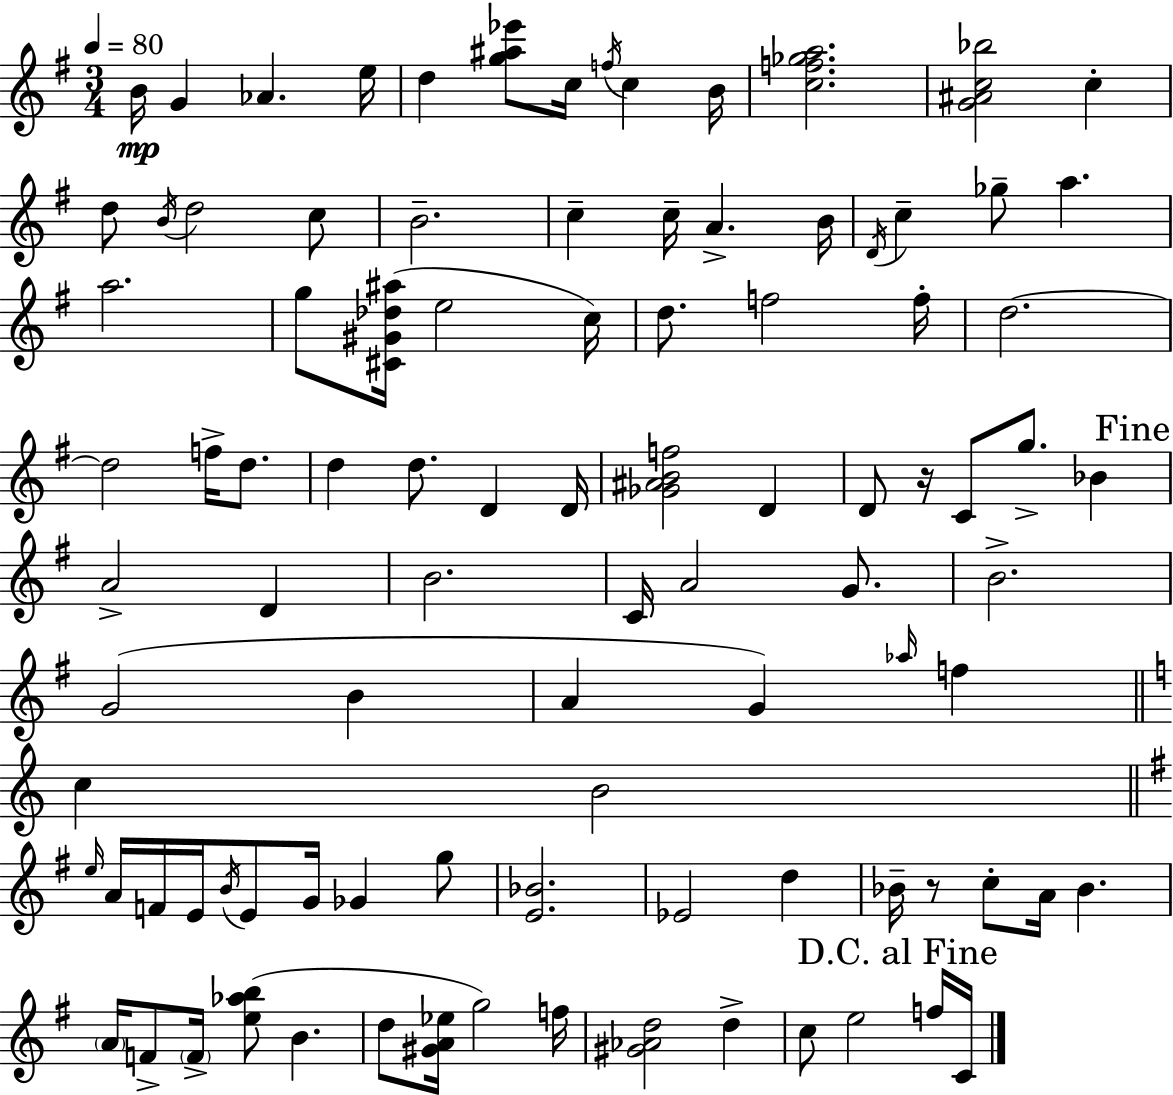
{
  \clef treble
  \numericTimeSignature
  \time 3/4
  \key e \minor
  \tempo 4 = 80
  b'16\mp g'4 aes'4. e''16 | d''4 <g'' ais'' ees'''>8 c''16 \acciaccatura { f''16 } c''4 b'16 | <c'' f'' ges'' a''>2. | <g' ais' c'' bes''>2 c''4-. | \break d''8 \acciaccatura { b'16 } d''2 c''8 | b'2.-- | c''4-- c''16-- a'4.-> b'16 | \acciaccatura { d'16 } c''4-- ges''8-- a''4. | \break a''2. | g''8 <cis' gis' des'' ais''>16( e''2 c''16) | d''8. f''2 f''16-. | d''2.~ | \break d''2 f''16-> d''8. | d''4 d''8. d'4 d'16 | <ges' ais' b' f''>2 d'4 | d'8 r16 c'8 g''8.-> bes'4 | \break \once \override Score.RehearsalMark.break-visibility = #begin-of-line-invisible \once \override Score.RehearsalMark.self-alignment-X = #RIGHT \mark "Fine" a'2-> d'4 | b'2. | c'16 a'2 g'8. | b'2.-> | \break g'2( b'4 | a'4 g'4) \grace { aes''16 } f''4 | \bar "||" \break \key c \major c''4 b'2 | \bar "||" \break \key e \minor \grace { e''16 } a'16 f'16 e'16 \acciaccatura { b'16 } e'8 g'16 ges'4 g''8 | <e' bes'>2. | ees'2 d''4 | bes'16-- r8 c''8-. a'16 bes'4. | \break \parenthesize a'16 f'8-> \parenthesize f'16-> <e'' aes'' b''>8( b'4. | d''8 <gis' a' ees''>16 g''2) f''16 | <gis' aes' d''>2 d''4-> | c''8 e''2 f''16 c'16 | \break \once \override Score.RehearsalMark.break-visibility = #begin-of-line-invisible \once \override Score.RehearsalMark.self-alignment-X = #RIGHT \mark "D.C. al Fine" \bar "|."
}